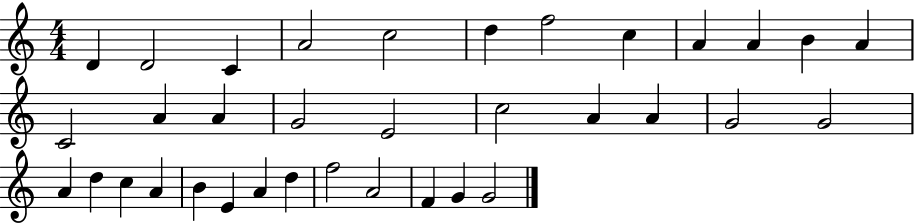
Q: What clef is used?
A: treble